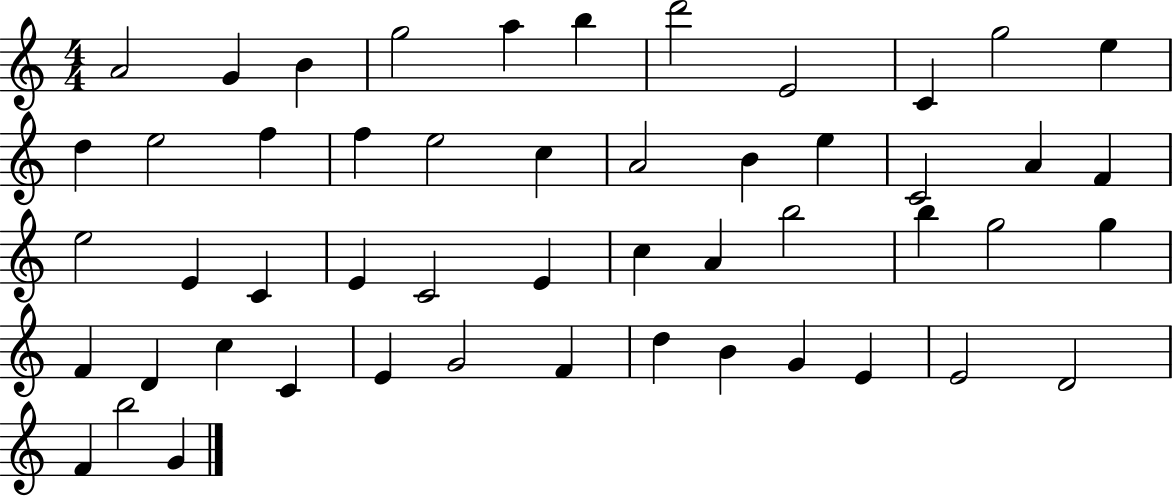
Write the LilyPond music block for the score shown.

{
  \clef treble
  \numericTimeSignature
  \time 4/4
  \key c \major
  a'2 g'4 b'4 | g''2 a''4 b''4 | d'''2 e'2 | c'4 g''2 e''4 | \break d''4 e''2 f''4 | f''4 e''2 c''4 | a'2 b'4 e''4 | c'2 a'4 f'4 | \break e''2 e'4 c'4 | e'4 c'2 e'4 | c''4 a'4 b''2 | b''4 g''2 g''4 | \break f'4 d'4 c''4 c'4 | e'4 g'2 f'4 | d''4 b'4 g'4 e'4 | e'2 d'2 | \break f'4 b''2 g'4 | \bar "|."
}